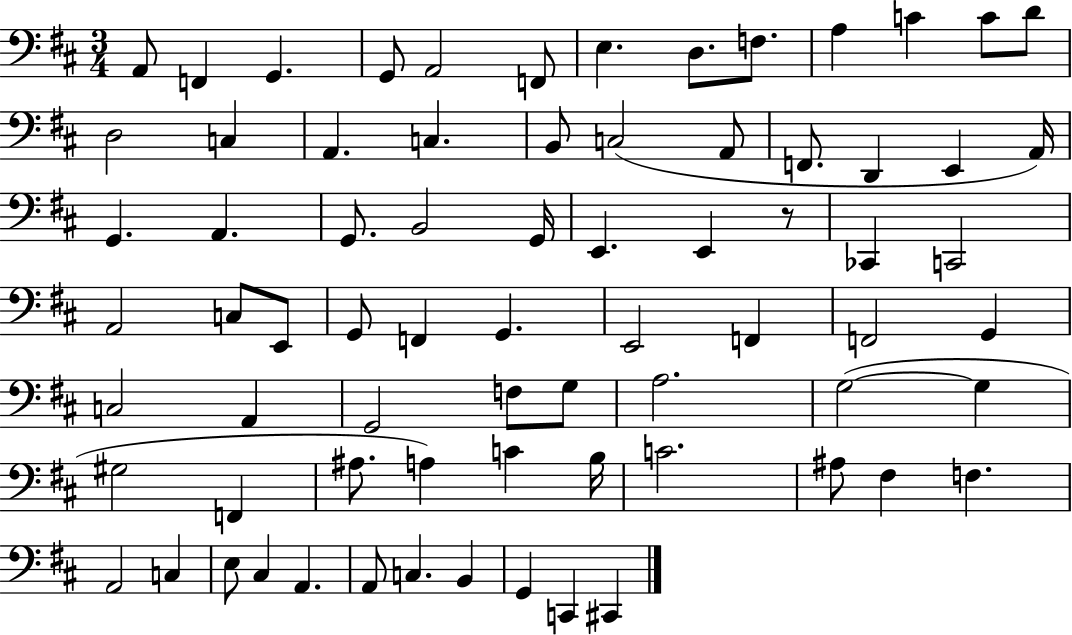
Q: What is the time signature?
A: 3/4